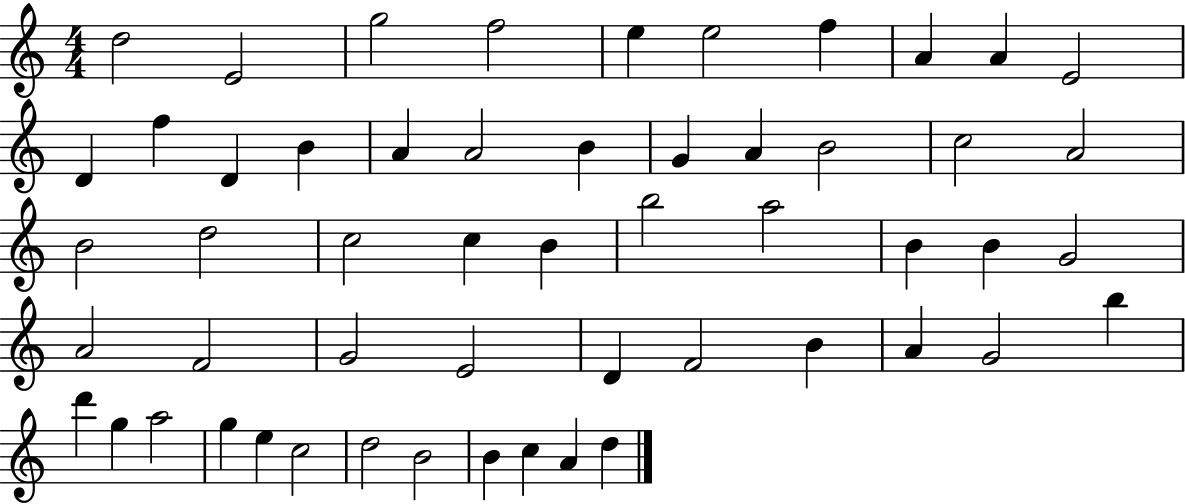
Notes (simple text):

D5/h E4/h G5/h F5/h E5/q E5/h F5/q A4/q A4/q E4/h D4/q F5/q D4/q B4/q A4/q A4/h B4/q G4/q A4/q B4/h C5/h A4/h B4/h D5/h C5/h C5/q B4/q B5/h A5/h B4/q B4/q G4/h A4/h F4/h G4/h E4/h D4/q F4/h B4/q A4/q G4/h B5/q D6/q G5/q A5/h G5/q E5/q C5/h D5/h B4/h B4/q C5/q A4/q D5/q